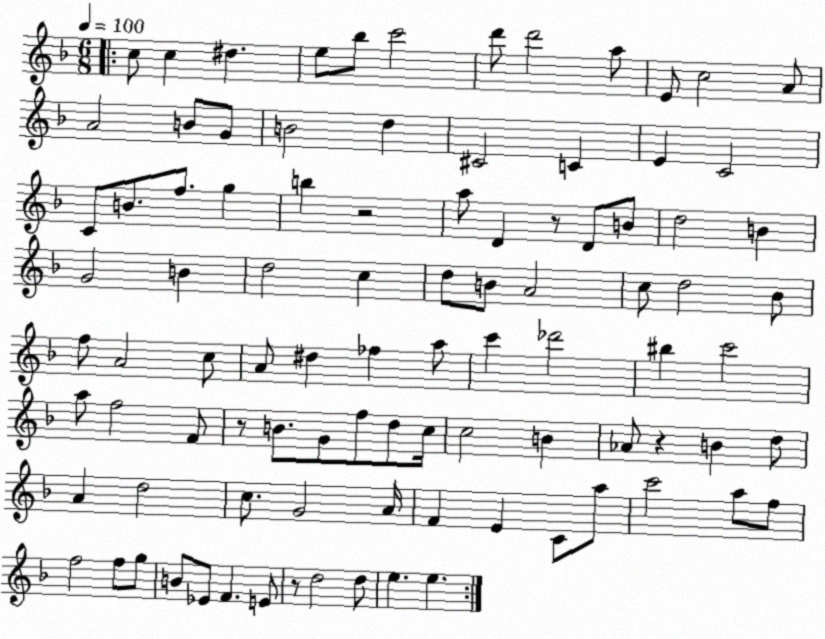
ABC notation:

X:1
T:
M:6/8
L:1/8
Q:1/4=100
K:F
|: c c2 ^d3 | e b c'4 | d' d'4 a | E c4 A |
A4 =B G | =B4 d2 | ^C4 =C2 | E2 C4 |
C =B3/2 f3/2 g2 | =b2 z4 | a D2 z D =B | d4 =B2 |
G4 =B2 | d4 c2 | d =B A4 | c d4 B |
f A4 c | A ^d2 _f2 a | c'2 _d'4 | ^b2 c'4 |
a f4 F | z =B3/2 G f d c/2 | c4 =B2 | _A z2 =B2 d |
A2 d4 | c3/2 G4 A/2 | F2 E2 C a | c'4 a f |
f4 f g | =B _E F3 =E | z d4 d | e3 e3 :|